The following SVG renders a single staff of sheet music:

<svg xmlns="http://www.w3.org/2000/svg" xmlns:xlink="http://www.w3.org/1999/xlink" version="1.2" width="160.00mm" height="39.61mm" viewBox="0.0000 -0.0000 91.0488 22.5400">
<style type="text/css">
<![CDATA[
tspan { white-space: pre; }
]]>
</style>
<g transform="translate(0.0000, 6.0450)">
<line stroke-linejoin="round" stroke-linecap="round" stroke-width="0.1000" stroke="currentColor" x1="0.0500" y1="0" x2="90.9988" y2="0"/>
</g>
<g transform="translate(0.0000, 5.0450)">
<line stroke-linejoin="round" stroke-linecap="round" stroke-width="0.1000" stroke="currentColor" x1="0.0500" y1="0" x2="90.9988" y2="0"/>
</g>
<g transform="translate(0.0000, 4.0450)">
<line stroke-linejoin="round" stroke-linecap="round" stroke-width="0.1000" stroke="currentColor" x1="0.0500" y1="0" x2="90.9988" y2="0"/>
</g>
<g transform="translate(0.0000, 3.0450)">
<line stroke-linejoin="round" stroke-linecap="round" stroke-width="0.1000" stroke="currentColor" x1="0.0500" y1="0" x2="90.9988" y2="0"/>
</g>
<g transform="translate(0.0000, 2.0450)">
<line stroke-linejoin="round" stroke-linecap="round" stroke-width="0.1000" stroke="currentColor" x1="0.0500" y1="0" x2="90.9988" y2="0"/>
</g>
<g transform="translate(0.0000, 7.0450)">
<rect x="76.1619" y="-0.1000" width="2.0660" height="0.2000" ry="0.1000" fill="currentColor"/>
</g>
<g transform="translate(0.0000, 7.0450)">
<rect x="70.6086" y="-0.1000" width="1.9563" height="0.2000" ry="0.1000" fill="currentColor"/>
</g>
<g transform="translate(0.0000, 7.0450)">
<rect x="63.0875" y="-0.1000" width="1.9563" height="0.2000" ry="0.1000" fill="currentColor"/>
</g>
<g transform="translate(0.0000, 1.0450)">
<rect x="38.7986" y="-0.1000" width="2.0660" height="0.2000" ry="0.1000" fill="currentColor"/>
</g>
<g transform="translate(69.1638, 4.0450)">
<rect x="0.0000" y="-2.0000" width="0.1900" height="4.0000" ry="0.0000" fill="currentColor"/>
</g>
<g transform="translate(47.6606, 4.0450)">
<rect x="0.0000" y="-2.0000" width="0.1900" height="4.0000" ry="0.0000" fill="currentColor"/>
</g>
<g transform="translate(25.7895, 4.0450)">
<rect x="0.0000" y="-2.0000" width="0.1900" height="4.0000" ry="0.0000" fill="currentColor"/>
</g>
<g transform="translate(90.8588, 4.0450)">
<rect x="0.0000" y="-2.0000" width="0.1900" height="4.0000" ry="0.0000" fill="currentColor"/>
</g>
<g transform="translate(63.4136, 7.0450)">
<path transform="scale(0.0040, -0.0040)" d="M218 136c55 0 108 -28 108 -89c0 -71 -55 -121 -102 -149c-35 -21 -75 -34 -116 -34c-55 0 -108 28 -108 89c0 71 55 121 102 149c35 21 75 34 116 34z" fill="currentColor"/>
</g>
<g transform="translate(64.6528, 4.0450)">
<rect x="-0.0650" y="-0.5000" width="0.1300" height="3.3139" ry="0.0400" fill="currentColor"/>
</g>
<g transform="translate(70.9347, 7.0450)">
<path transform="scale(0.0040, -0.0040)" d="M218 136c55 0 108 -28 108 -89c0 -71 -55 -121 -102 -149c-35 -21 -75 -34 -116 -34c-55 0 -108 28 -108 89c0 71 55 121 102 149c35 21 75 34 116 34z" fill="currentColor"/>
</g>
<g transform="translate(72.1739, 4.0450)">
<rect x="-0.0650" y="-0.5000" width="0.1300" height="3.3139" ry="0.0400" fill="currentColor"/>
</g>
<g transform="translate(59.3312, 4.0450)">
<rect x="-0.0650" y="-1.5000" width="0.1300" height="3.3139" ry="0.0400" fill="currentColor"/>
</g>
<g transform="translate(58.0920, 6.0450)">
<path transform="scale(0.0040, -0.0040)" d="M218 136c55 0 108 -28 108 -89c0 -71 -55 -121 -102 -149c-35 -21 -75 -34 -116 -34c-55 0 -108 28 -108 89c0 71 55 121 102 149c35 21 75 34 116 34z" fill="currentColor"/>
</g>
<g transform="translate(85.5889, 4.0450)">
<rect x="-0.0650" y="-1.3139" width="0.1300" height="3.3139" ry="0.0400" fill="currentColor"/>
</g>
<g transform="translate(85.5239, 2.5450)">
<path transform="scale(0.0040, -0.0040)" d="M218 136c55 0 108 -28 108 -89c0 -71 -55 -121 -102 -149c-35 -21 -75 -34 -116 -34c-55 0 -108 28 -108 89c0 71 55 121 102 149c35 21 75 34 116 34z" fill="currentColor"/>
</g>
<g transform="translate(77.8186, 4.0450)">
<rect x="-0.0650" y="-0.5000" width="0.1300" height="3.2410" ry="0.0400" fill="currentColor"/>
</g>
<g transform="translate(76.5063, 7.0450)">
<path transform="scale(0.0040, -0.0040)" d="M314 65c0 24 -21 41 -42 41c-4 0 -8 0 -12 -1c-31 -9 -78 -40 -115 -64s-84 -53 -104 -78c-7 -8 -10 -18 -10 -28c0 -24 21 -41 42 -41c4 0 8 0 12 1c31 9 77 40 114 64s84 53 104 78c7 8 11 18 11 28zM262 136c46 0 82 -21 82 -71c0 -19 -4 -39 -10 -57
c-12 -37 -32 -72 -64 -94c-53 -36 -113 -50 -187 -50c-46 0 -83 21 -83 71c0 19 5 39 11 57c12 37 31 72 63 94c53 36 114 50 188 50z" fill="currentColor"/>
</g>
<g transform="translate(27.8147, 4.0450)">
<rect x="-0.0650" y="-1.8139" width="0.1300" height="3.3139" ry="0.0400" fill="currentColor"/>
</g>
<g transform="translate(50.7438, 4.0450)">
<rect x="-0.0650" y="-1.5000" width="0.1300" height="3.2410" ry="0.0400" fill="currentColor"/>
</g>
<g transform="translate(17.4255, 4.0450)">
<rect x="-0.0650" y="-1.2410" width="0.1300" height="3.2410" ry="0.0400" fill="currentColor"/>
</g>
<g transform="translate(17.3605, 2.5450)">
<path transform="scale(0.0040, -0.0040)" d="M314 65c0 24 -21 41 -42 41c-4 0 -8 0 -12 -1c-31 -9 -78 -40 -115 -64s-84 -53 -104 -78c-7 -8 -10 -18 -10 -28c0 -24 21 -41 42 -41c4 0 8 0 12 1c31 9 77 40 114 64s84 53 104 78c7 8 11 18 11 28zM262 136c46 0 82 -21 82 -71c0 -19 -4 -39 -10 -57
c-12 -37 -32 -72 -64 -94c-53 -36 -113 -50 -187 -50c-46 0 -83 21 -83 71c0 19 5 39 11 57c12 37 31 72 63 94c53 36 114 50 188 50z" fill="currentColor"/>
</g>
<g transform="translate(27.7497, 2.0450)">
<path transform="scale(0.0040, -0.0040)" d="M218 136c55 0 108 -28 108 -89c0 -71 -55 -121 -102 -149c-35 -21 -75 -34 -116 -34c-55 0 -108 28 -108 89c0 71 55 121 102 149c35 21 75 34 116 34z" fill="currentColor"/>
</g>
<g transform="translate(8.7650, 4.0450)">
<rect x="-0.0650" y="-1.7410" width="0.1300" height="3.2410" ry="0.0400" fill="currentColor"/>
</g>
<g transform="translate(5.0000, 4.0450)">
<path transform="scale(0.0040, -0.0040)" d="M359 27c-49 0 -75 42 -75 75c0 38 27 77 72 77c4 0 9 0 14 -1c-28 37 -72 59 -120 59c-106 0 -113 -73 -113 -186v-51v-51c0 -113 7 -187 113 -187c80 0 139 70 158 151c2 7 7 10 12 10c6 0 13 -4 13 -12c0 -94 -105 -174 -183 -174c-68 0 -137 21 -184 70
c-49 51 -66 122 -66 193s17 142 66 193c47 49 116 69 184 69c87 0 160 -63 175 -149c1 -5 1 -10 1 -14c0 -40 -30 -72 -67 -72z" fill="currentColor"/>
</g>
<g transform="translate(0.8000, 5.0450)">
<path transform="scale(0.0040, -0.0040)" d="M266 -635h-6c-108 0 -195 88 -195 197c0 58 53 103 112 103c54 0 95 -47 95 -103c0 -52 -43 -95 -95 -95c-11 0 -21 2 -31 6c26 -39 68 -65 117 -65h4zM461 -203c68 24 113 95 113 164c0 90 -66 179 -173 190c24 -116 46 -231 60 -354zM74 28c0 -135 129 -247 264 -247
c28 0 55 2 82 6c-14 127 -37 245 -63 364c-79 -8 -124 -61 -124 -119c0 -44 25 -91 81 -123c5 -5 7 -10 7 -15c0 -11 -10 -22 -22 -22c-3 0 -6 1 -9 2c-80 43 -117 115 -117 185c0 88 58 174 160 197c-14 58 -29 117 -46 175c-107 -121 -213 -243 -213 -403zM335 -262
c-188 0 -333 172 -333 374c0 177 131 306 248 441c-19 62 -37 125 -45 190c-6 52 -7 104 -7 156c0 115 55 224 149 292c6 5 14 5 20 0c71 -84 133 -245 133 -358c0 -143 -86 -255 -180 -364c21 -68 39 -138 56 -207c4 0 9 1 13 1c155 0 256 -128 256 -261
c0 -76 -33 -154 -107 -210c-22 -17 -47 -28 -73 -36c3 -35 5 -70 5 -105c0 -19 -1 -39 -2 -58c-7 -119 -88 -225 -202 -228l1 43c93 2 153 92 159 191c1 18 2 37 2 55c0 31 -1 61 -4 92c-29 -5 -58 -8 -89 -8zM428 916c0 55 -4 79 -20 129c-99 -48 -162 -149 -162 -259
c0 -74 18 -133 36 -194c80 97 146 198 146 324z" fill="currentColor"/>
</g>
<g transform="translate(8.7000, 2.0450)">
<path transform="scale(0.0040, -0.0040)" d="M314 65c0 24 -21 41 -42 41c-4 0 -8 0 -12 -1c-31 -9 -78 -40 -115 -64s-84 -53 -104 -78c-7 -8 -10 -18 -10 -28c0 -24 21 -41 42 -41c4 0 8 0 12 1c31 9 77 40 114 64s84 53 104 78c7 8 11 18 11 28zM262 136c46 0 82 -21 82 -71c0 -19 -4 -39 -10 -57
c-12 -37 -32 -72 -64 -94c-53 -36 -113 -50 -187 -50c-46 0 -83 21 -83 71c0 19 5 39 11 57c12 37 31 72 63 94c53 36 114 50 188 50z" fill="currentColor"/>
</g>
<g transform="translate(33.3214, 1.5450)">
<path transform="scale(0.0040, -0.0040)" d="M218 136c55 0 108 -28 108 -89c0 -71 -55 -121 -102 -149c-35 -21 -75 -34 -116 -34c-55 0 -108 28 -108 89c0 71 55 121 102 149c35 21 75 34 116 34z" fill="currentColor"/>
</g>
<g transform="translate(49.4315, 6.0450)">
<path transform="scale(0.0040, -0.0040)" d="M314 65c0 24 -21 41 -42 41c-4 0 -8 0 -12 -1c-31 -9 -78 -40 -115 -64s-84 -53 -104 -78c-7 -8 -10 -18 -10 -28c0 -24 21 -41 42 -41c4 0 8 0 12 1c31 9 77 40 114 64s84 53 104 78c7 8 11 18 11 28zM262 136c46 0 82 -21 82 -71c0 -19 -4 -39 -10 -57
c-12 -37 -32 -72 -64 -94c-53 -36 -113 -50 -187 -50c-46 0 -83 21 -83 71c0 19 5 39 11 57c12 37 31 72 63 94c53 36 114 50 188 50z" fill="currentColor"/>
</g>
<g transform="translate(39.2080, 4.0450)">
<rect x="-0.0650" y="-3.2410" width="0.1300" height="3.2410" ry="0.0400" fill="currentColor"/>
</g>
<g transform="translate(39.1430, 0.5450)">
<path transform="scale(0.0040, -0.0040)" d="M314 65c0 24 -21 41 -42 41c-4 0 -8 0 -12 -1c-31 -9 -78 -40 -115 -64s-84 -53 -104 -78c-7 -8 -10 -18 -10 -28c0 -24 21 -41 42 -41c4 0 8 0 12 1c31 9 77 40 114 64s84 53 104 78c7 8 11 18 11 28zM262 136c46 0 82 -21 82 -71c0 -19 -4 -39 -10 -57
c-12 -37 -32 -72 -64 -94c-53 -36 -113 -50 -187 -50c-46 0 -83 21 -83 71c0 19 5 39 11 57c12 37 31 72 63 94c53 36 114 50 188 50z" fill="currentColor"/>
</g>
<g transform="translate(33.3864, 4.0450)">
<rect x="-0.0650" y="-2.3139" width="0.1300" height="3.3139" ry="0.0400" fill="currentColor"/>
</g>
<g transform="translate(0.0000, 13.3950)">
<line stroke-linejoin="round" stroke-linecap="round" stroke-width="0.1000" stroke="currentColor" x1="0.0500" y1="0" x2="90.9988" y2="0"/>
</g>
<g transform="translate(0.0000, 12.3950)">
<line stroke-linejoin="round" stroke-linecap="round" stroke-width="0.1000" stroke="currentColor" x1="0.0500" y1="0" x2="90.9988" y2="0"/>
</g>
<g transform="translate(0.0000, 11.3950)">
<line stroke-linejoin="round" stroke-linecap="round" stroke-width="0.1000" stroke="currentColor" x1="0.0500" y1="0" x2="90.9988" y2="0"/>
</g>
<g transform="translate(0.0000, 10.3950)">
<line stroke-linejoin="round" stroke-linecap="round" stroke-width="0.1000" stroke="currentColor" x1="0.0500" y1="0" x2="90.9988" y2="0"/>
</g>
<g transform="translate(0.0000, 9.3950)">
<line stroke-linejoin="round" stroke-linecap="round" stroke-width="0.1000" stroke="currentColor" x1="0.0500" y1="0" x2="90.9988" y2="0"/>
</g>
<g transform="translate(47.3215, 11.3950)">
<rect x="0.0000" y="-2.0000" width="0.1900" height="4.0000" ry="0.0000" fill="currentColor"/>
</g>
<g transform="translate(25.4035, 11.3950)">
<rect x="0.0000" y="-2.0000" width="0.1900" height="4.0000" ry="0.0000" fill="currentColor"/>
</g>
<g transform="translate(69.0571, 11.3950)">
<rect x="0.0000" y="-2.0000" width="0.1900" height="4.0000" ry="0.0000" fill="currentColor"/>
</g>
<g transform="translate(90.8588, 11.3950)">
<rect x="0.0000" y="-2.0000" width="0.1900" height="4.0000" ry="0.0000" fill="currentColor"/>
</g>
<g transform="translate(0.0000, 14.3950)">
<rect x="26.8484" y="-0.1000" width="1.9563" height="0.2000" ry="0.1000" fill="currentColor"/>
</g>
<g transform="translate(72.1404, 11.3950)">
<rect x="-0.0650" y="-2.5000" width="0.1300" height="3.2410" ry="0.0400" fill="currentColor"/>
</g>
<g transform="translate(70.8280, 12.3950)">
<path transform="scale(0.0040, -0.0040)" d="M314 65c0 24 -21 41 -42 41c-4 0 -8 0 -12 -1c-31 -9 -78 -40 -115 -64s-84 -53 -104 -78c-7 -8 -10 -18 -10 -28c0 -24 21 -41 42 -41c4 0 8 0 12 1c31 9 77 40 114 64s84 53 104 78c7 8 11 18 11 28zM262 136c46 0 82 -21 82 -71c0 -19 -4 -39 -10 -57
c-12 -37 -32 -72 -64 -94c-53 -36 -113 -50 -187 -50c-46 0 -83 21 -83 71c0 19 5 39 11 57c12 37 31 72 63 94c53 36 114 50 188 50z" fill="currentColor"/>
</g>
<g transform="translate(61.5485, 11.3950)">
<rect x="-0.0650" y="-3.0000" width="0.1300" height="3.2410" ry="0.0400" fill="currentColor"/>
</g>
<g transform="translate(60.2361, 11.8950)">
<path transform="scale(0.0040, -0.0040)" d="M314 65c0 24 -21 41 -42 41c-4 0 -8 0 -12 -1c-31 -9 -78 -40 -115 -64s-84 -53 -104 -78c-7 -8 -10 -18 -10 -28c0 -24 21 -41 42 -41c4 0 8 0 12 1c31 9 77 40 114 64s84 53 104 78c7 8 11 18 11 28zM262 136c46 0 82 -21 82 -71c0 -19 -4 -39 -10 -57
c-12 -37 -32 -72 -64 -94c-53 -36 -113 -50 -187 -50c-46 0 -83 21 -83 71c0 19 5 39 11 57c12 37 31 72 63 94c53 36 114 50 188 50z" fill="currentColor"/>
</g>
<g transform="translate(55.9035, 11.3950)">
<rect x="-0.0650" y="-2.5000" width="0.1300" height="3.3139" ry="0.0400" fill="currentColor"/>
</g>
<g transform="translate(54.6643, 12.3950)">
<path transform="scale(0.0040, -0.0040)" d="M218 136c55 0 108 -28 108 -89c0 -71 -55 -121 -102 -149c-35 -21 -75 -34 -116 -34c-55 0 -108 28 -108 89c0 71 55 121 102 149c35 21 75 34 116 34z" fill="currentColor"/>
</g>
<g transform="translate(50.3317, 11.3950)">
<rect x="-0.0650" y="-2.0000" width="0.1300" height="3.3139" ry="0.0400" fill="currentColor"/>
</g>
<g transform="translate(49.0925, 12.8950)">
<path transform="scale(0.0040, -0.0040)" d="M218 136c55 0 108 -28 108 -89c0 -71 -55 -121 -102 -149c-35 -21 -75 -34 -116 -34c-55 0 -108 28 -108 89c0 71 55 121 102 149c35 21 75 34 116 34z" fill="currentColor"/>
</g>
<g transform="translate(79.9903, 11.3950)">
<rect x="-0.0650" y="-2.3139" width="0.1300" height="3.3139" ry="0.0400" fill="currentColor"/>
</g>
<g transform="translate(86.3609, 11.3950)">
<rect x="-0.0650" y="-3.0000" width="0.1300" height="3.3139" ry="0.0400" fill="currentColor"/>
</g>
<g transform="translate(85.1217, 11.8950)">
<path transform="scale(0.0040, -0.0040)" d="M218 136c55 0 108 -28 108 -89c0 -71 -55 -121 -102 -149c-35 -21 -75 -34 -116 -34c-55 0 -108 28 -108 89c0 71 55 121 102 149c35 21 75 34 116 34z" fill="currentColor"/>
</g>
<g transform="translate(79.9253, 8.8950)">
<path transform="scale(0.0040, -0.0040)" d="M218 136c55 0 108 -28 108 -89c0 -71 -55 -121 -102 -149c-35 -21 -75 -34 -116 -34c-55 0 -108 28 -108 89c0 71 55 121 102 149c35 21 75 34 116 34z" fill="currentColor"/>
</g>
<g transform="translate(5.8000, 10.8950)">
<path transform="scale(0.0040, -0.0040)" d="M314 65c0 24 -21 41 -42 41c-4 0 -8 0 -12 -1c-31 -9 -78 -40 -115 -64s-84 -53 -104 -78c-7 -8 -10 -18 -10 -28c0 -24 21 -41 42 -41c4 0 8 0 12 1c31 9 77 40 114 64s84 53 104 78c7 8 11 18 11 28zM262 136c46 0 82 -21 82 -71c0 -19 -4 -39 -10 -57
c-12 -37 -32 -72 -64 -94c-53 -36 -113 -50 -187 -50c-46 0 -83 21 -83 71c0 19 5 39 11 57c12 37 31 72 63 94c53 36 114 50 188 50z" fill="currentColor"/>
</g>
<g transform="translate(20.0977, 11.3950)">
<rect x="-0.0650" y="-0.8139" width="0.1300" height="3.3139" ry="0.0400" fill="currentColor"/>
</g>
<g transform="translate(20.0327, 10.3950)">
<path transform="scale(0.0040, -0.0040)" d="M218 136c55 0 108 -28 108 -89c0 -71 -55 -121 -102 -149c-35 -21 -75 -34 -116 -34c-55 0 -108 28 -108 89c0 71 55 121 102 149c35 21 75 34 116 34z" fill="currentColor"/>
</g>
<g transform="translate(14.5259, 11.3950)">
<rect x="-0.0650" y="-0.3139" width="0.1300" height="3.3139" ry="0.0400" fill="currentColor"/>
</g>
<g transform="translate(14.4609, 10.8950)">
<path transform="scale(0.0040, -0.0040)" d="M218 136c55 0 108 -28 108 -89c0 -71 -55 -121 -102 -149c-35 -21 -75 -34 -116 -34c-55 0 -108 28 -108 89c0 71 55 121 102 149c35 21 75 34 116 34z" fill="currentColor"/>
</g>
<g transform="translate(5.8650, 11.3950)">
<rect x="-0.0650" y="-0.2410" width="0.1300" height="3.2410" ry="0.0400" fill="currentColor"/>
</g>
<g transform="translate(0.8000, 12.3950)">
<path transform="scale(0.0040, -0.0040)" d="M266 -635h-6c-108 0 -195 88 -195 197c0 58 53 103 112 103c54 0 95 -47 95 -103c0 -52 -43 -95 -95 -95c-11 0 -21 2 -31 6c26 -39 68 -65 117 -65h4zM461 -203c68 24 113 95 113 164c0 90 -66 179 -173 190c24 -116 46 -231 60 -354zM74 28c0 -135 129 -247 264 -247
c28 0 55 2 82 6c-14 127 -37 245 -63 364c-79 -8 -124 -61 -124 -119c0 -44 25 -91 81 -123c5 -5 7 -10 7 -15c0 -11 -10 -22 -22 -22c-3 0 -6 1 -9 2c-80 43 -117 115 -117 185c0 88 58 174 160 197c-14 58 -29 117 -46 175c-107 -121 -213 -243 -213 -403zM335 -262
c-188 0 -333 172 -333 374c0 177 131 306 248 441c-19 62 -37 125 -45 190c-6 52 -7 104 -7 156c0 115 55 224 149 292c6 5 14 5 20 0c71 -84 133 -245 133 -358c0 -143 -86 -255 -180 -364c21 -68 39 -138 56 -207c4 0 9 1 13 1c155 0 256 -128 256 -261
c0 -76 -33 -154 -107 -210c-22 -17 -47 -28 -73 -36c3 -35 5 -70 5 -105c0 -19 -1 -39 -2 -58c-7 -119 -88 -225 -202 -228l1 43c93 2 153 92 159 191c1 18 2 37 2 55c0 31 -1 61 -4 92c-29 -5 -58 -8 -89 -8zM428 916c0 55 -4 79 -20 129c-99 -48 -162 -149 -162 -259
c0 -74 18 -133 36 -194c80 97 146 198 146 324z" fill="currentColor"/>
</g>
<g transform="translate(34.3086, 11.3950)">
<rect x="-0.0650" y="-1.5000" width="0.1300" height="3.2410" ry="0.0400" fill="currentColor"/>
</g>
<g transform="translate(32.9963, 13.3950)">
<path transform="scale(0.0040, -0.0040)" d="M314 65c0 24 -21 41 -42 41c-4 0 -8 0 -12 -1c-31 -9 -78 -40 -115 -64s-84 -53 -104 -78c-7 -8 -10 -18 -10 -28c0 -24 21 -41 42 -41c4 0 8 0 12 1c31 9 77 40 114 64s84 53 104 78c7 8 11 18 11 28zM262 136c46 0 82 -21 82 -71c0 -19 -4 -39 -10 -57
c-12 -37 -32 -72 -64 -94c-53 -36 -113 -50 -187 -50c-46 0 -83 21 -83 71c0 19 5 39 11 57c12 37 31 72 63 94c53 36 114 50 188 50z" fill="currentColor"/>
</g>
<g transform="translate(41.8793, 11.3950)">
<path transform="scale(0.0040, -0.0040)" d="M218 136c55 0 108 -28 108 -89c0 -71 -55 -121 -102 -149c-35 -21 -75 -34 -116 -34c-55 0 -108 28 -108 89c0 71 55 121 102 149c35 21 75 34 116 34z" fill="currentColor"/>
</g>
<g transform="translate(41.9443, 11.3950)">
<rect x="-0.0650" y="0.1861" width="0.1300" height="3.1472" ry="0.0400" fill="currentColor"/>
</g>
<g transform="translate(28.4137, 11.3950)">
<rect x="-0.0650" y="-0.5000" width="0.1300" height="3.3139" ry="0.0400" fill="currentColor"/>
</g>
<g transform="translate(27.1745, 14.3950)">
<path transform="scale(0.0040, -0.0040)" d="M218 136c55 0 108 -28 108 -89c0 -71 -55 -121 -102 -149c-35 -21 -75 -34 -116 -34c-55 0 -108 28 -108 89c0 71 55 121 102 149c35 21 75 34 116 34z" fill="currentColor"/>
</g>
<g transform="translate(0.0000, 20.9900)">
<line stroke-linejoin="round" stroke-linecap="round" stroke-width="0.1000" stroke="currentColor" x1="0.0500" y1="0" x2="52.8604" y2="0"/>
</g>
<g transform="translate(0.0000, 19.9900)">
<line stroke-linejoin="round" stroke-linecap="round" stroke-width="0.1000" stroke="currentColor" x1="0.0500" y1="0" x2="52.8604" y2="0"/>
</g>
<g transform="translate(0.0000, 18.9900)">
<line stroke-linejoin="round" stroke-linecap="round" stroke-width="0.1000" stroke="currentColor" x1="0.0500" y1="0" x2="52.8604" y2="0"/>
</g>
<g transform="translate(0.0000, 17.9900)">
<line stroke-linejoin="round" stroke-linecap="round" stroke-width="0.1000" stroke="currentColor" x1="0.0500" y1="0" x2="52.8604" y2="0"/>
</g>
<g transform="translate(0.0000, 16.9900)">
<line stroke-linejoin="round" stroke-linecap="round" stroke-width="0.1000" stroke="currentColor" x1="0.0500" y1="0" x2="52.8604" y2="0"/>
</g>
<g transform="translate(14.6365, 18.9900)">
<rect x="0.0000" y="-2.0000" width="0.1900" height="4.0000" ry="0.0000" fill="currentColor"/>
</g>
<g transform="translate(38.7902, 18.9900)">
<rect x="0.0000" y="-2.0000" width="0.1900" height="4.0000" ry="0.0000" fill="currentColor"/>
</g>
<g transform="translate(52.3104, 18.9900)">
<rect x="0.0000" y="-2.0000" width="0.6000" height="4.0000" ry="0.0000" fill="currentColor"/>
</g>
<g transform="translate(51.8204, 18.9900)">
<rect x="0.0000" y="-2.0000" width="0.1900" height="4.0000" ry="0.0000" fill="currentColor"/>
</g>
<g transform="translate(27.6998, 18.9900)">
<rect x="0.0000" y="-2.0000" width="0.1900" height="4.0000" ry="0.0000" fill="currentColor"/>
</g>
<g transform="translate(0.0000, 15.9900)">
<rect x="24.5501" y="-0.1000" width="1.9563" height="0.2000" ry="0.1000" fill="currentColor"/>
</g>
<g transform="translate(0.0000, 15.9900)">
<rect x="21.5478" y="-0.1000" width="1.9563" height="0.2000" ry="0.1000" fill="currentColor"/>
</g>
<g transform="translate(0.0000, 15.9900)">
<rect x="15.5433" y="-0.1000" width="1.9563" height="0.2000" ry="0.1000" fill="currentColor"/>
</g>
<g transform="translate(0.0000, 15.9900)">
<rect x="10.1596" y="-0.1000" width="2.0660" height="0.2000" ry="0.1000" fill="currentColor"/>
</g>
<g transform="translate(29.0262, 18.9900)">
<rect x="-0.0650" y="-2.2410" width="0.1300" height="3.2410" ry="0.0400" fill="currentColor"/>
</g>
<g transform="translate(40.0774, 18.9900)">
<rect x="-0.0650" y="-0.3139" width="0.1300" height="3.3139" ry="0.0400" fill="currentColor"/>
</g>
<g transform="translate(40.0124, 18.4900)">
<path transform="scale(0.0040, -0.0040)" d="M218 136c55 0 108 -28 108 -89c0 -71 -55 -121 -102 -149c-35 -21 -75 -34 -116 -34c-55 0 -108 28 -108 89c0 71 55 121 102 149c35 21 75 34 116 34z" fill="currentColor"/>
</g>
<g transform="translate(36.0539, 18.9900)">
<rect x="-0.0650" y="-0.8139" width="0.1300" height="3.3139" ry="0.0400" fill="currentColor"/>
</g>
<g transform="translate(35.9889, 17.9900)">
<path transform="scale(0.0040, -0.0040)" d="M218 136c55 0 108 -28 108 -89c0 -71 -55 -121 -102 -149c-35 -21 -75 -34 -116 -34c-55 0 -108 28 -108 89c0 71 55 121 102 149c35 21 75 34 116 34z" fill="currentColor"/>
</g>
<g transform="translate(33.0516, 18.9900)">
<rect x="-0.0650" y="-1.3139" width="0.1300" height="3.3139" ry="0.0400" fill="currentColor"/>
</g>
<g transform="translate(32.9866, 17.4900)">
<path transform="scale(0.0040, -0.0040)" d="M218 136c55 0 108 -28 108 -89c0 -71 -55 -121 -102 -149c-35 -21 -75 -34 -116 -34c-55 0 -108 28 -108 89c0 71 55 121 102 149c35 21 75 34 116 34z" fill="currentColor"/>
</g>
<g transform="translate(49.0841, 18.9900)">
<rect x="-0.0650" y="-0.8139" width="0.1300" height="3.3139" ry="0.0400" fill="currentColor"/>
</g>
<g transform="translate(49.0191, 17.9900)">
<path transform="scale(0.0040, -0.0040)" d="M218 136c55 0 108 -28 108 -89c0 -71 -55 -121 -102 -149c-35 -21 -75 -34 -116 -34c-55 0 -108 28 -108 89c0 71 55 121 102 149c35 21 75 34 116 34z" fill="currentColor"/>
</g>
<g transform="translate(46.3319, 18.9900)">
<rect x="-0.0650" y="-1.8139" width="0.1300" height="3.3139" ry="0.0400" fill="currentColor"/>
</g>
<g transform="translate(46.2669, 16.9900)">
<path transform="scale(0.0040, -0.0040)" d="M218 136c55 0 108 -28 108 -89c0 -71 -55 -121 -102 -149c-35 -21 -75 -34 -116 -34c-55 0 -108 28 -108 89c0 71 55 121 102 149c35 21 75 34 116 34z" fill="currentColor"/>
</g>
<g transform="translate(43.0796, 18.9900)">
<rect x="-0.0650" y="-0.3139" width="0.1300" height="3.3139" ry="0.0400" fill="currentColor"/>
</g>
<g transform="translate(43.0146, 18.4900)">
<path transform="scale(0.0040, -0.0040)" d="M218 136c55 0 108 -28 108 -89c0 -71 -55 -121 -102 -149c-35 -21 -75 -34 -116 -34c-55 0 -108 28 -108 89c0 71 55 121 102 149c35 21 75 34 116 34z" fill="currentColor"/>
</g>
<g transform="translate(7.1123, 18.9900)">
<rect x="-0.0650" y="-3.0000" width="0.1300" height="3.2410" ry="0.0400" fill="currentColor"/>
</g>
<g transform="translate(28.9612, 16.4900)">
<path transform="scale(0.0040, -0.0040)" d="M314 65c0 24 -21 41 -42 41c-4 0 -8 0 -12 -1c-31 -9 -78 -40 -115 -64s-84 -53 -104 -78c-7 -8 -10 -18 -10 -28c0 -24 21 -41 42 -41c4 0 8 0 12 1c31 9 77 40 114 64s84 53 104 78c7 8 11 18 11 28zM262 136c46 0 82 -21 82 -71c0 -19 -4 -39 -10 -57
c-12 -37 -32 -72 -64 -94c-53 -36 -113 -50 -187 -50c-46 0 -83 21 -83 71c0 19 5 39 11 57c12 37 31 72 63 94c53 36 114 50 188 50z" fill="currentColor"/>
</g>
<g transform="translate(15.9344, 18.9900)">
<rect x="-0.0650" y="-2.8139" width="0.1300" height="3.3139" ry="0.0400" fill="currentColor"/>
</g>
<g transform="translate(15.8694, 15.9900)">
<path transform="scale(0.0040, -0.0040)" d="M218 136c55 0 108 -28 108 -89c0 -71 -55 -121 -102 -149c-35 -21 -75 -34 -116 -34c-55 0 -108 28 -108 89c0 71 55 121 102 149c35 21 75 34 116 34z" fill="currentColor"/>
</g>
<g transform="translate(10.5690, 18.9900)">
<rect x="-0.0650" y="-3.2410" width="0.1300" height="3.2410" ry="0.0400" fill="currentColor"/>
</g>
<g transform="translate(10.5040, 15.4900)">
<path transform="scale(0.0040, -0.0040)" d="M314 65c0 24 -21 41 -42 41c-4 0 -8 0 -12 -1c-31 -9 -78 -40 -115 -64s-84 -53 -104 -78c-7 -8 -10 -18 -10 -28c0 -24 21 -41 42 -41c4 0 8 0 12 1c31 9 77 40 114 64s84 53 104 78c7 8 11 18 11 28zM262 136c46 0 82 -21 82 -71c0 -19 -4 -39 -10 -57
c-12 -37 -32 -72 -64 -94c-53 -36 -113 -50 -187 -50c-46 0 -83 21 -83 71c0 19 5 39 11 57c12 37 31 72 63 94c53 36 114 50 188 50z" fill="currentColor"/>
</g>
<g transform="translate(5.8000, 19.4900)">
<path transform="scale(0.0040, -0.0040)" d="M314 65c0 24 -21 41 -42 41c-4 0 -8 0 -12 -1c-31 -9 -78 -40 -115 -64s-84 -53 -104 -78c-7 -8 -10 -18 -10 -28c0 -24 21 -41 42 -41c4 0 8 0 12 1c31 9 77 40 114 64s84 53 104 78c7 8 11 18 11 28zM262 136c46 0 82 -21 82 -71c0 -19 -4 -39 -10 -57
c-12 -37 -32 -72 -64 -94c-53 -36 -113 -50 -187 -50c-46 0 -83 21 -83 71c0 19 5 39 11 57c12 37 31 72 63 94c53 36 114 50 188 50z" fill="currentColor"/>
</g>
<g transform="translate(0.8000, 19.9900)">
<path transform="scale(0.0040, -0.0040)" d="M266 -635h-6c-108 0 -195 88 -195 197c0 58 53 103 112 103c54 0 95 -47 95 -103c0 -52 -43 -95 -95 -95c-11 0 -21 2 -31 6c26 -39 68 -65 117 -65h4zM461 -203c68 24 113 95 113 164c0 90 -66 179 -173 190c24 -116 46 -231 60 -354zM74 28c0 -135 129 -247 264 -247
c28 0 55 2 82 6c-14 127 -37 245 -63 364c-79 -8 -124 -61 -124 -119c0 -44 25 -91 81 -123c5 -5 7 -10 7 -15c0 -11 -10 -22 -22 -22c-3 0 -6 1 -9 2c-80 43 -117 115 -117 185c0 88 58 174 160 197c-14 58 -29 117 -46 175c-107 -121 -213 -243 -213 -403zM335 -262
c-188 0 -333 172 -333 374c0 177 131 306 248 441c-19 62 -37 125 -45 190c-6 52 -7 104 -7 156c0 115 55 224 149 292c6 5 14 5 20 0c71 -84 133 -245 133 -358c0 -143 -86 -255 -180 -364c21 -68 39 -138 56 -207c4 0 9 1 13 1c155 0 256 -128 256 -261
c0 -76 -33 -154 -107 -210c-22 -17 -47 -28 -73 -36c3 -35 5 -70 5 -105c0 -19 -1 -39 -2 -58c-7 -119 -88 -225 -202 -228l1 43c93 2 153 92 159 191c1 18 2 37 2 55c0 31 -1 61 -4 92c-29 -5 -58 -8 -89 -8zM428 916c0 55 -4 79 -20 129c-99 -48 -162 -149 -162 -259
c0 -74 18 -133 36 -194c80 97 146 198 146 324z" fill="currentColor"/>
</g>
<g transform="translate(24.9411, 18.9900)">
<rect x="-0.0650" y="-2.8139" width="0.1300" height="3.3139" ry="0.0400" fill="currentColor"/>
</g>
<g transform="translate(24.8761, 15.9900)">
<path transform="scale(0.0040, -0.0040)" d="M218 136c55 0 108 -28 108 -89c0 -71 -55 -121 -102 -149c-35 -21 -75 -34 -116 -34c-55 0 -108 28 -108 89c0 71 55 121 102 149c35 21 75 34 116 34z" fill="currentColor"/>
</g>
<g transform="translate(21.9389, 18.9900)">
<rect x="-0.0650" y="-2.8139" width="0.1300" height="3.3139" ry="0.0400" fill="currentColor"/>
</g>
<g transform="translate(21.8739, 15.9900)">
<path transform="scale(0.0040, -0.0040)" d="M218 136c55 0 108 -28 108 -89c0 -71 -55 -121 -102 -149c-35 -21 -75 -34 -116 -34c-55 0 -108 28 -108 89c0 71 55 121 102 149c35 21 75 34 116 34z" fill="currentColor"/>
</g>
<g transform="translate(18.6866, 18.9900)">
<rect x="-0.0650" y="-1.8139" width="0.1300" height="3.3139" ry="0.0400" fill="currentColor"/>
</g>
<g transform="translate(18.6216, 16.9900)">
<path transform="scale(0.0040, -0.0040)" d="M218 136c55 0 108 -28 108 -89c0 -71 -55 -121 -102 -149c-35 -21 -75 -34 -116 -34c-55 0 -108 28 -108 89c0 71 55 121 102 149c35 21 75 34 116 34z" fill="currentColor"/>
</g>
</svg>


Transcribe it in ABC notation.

X:1
T:
M:C
L:1/8
K:C
f4 e4 | f2 g2 b4 | E4 E2 C2 | C2 C4 e2 |
c4 c2 d2 | C2 E4 B2 | F2 G2 A4 | G4 g2 A2 |
A4 b4 | a2 f2 a2 a2 | g4 e2 d2 | c2 c2 f2 d2 |]